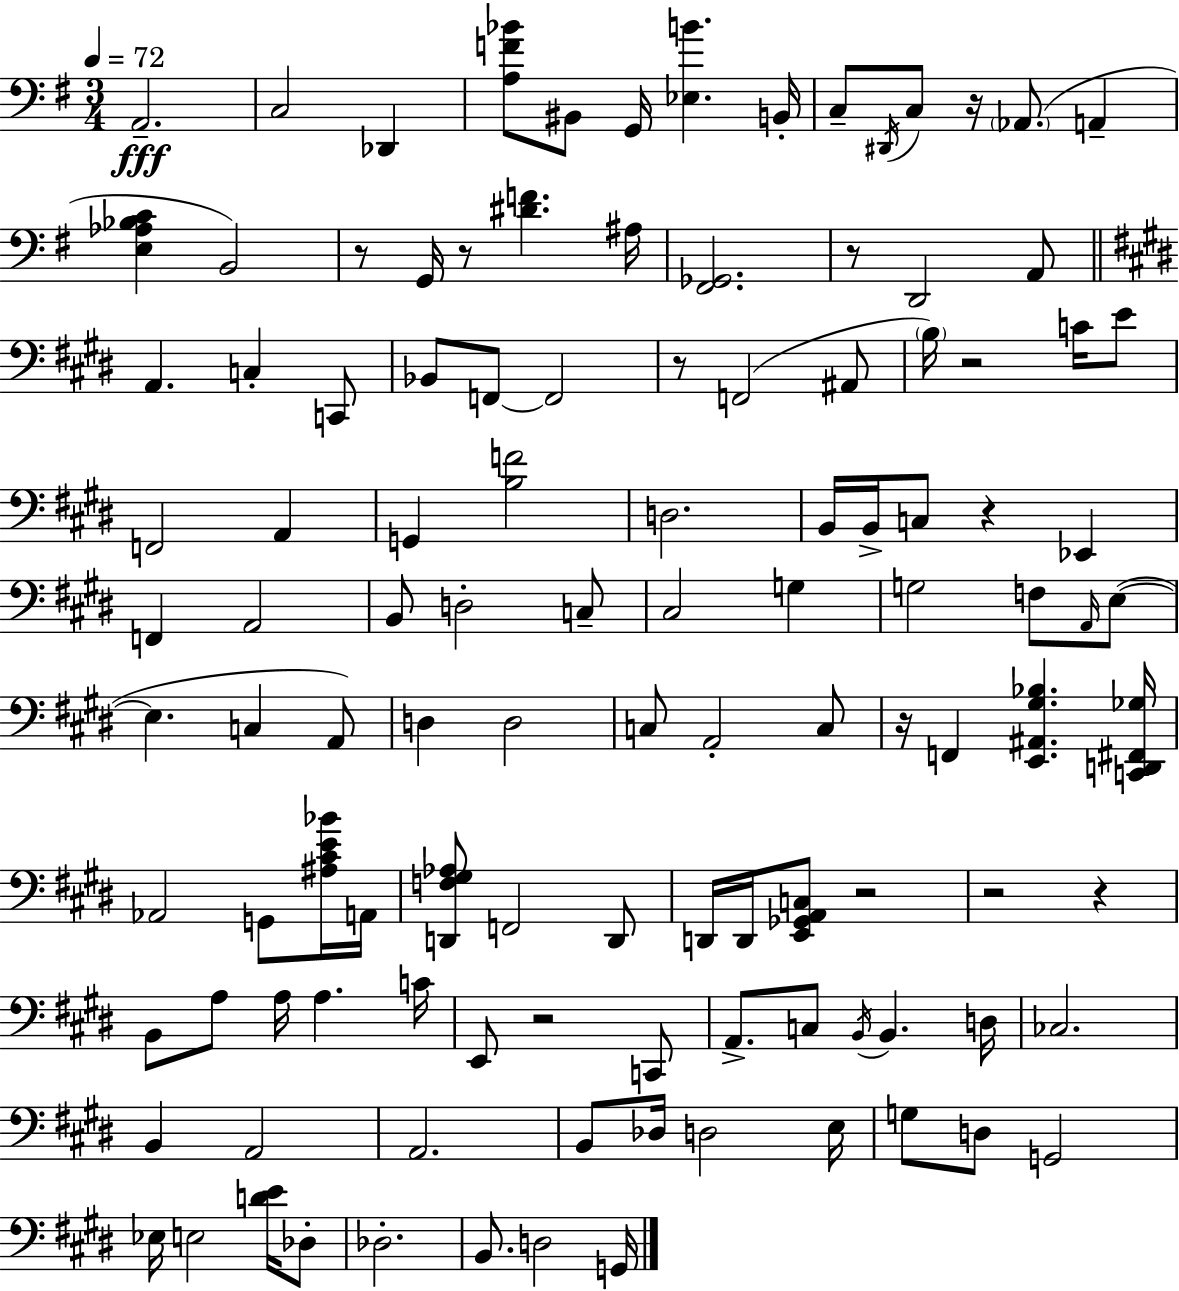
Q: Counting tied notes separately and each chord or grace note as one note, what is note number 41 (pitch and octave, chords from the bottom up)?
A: Eb2